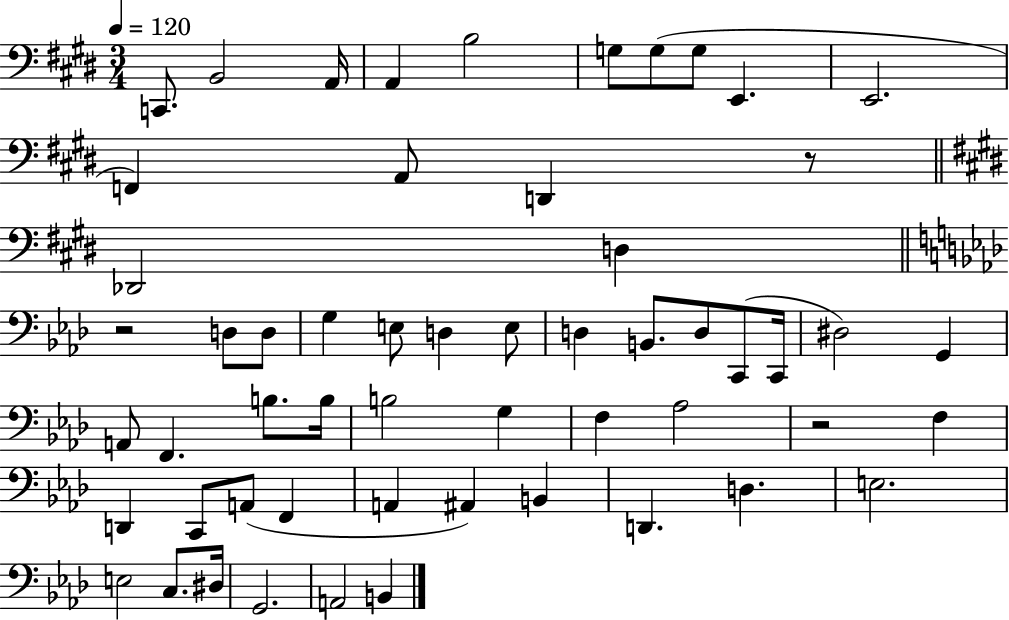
C2/e. B2/h A2/s A2/q B3/h G3/e G3/e G3/e E2/q. E2/h. F2/q A2/e D2/q R/e Db2/h D3/q R/h D3/e D3/e G3/q E3/e D3/q E3/e D3/q B2/e. D3/e C2/e C2/s D#3/h G2/q A2/e F2/q. B3/e. B3/s B3/h G3/q F3/q Ab3/h R/h F3/q D2/q C2/e A2/e F2/q A2/q A#2/q B2/q D2/q. D3/q. E3/h. E3/h C3/e. D#3/s G2/h. A2/h B2/q